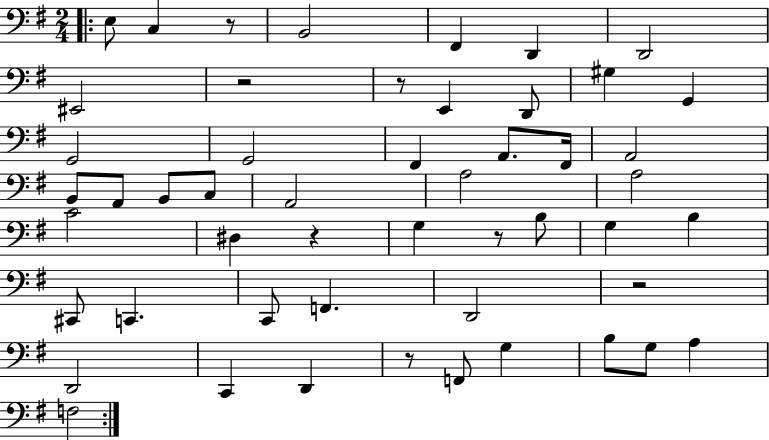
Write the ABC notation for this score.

X:1
T:
M:2/4
L:1/8
K:G clef=bass
|: E, C,2 z | B,,4 | F,,2 D,,2 | D,,4 |
^E,,4 | z4 | z E,,2 D,, | ^G,2 =G,,2 |
G,,4 | G,,4 | F,,2 A,,3/2 F,,/2 | A,,4 |
B,, A,, B,, C, | A,,4 | A,4 | A,4 |
C4 | ^D,2 z2 | G,2 z B, | G,2 B,2 |
^C,, =C,,3 | C,, =F,,3 | D,,4 | z4 |
D,,4 | C,,2 D,,2 | z =F,, G,2 | B, G, A,2 |
=F,4 :|